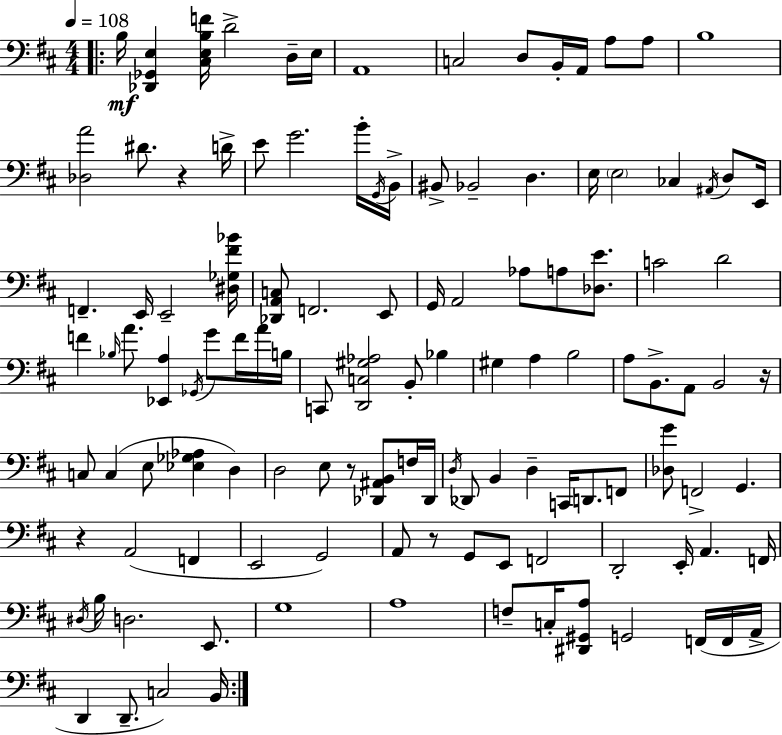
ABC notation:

X:1
T:
M:4/4
L:1/8
Q:1/4=108
K:D clef=bass
|: !mf!B,/2 [_D,,_G,,E,]2 [C,E,B,=F]/2 !accent!=D4 !tenuto!=D,/2 E,/2 | A,,8 | =C,4 D, .B,,/2 A,,/2 A, A, | B,8 |
[_D,A]4 ^D3/2 z2 !accent!=D/2 | E G6 .B/2 {/G,,/2} !accent!B,,/2 | !accent!^B,, !tenuto!_B,,4 D,3 | E,/2 E,4 _C,2 {/^A,,/2} D, E,,/2 |
!tenuto!=F,,3 E,,/2 !tenuto!E,,4 [^D,_G,^F_B]/2 | [_D,,A,,=C,] =F,,6 E,, | G,,/2 A,,4 _A, =A, [_D,E]3/2 | =C4 D4 |
=F2 {_B,/2} A3/2 [_E,,A,]2 {/_G,,/2} =G =F/2 A/2 =B,/2 | =C,, [D,,=C,^G,_A,]4 .B,, _B,2 | ^G,2 A,2 B,4 | A, !accent!B,,3/2 A,, B,,4 z/2 |
=C, (=C,2 E, [_E,_G,_A,]2 D,2) | D,4 E, z [_D,,^A,,B,,] =F,/2 _D,,/2 | {/D,/2} _D,, B,,2 !tenuto!=D,2 =C,,/2 =D,,3/2 =F,, | [_D,G] !accent!=F,,4 G,,3 |
z2 (A,,4 =F,,2 | E,,4 G,,4) | A,, z G,, E,, =F,,4 | .D,,4 .E,,/2 A,,3 =F,,/2 |
{/^D,/2} B,/2 =D,6 E,,3/2 | G,8 | A,8 | !tenuto!=F, .=C,/2 [^D,,^G,,A,] =G,,4 (=F,,/2 =F,,/2 !accent!A,,/2 |
D,,2 !tenuto!D,,3/2 =C,4) B,,/2 :|